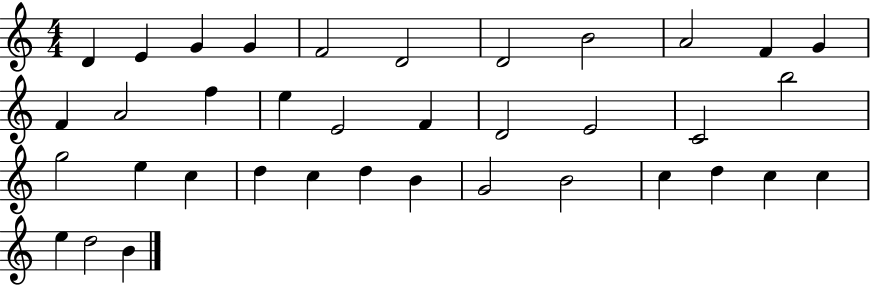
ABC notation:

X:1
T:
M:4/4
L:1/8
K:C
D2 E2 G2 G2 | F4 D4 | D4 B4 | A4 F2 G2 |
F2 A4 f2 | e2 E4 F2 | D4 E4 | C4 b4 |
g4 e2 c2 | d2 c2 d2 B2 | G4 B4 | c2 d2 c2 c2 |
e2 d4 B2 |]